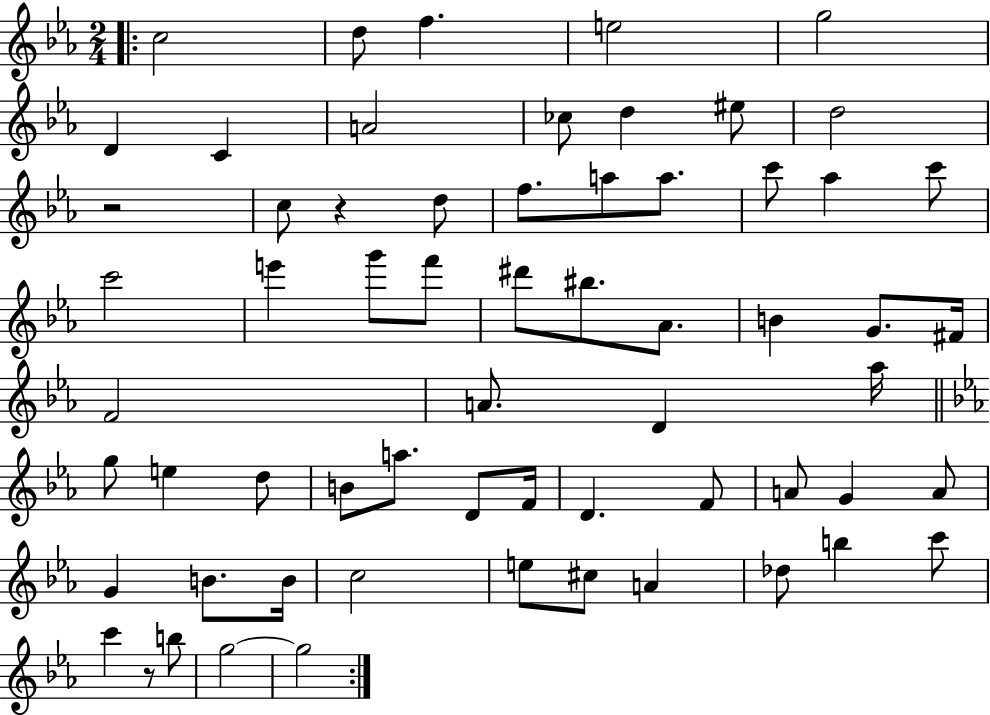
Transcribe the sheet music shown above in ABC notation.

X:1
T:
M:2/4
L:1/8
K:Eb
|: c4 | d f3 | =e4 | g4 |
D2 C2 | =A4 | _c d2 ^e | d4 |
z4 | c z2 d | f3/2 =a =a3/2 | c' a2 c' |
c'4 | =e'2 g' f' | ^d' ^b3/2 A3/2 | =B2 G3/2 ^F/2 |
F4 | =A3/2 D2 _a/2 ||
K:Eb
g =e2 d | =B =a3/2 D F/2 | D3 F | =A G2 =A |
G2 =B3/2 =B/2 | c4 | =e ^c =A2 | _d =b2 c' |
c'2 z =b | g4- | g4 :|